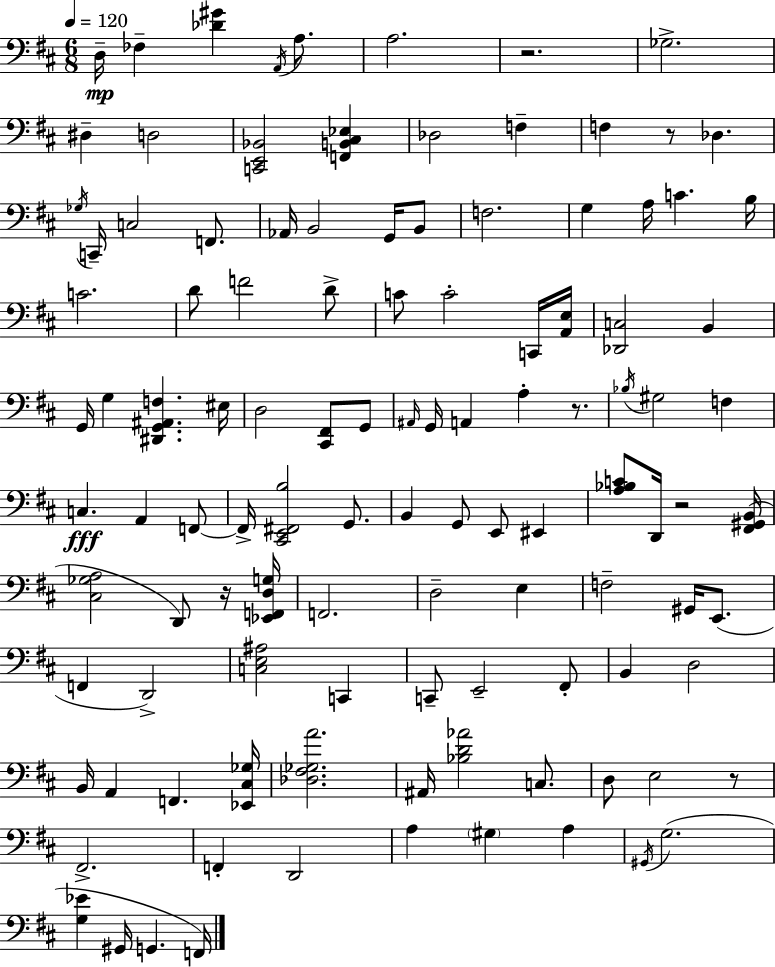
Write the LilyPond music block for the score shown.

{
  \clef bass
  \numericTimeSignature
  \time 6/8
  \key d \major
  \tempo 4 = 120
  d16--\mp fes4-- <des' gis'>4 \acciaccatura { a,16 } a8. | a2. | r2. | ges2.-> | \break dis4-- d2 | <c, e, bes,>2 <f, b, cis ees>4 | des2 f4-- | f4 r8 des4. | \break \acciaccatura { ges16 } c,16-- c2 f,8. | aes,16 b,2 g,16 b,8 | f2. | g4 a16 c'4. b16 | \break c'2. | d'8 f'2 d'8-> | c'8 c'2-. c,16 <a, e>16 | <des, c>2 b,4 | \break g,16 g4 <dis, g, ais, f>4. eis16 | d2 <cis, fis,>8 g,8 | \grace { ais,16 } g,16 a,4 a4-. r8. | \acciaccatura { bes16 } gis2 f4 | \break c4.\fff a,4 f,8~ | f,16-> <cis, e, fis, b>2 g,8. | b,4 g,8 e,8 eis,4 | <a bes c'>8 d,16 r2 <fis, gis, b,>16( | \break <cis ges a>2 d,8) r16 <ees, f, d g>16 | f,2. | d2-- e4 | f2-- gis,16 e,8.( | \break f,4 d,2->) | <c e ais>2 c,4 | c,8-- e,2-- fis,8-. | b,4 d2 | \break b,16 a,4 f,4. <ees, cis ges>16 | <des fis ges a'>2. | ais,16 <bes d' aes'>2 c8. | d8 e2 r8 | \break fis,2.-> | f,4-. d,2 | a4 \parenthesize gis4 a4 | \acciaccatura { gis,16 }( g2. | \break <g ees'>4 gis,16 g,4. f,16) | \bar "|."
}